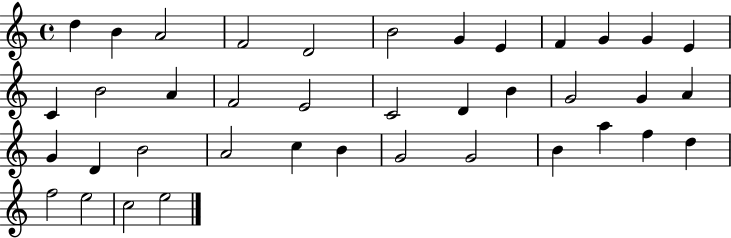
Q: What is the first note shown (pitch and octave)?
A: D5